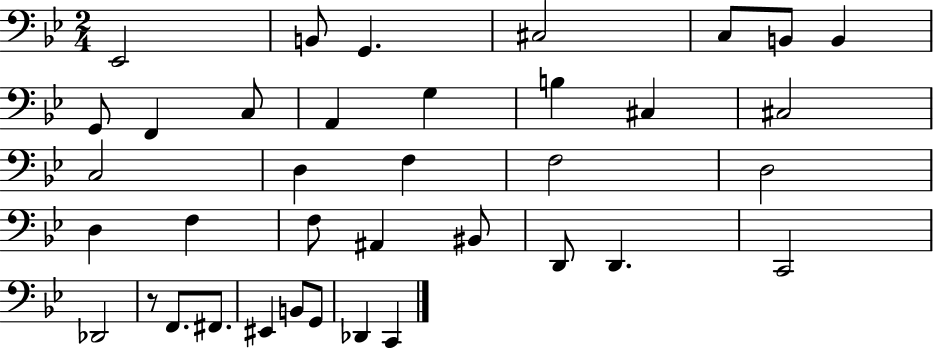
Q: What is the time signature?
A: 2/4